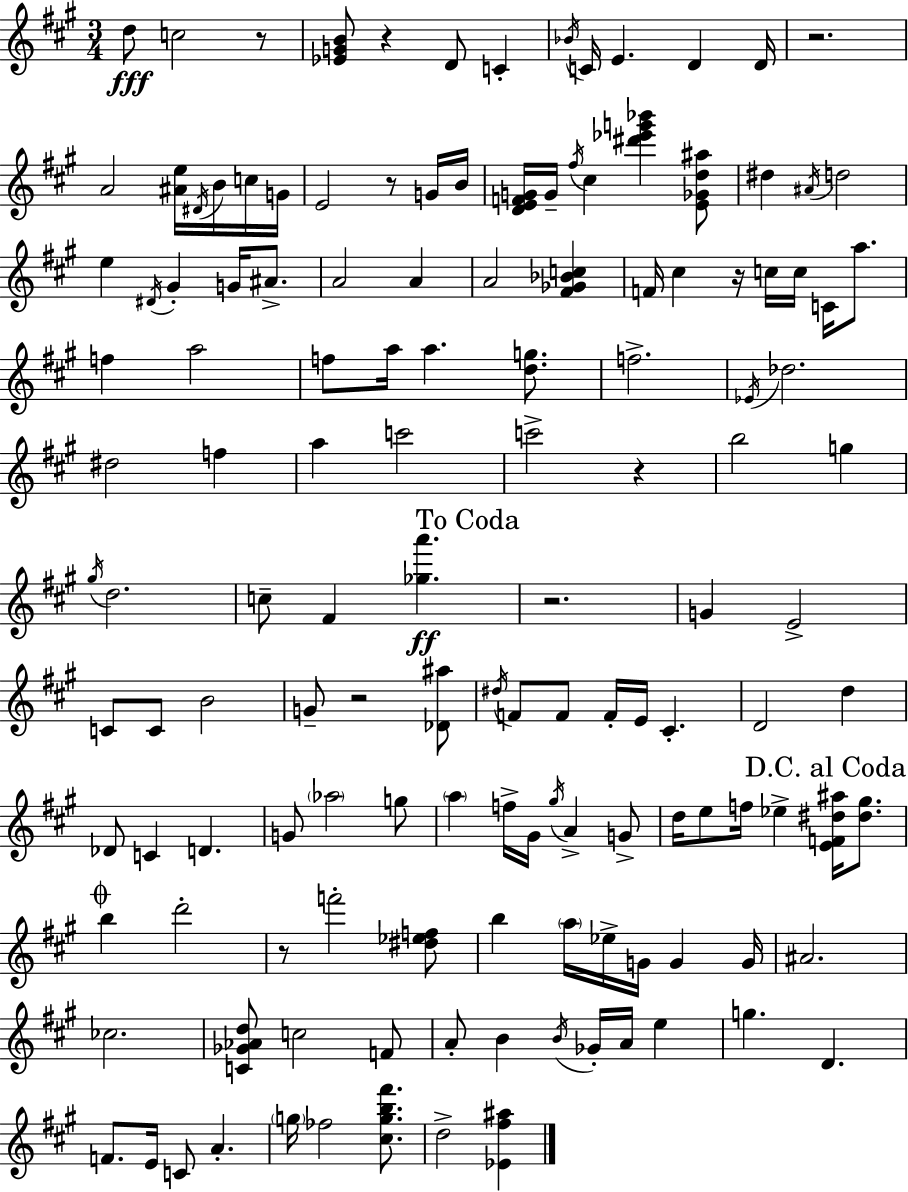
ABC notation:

X:1
T:
M:3/4
L:1/8
K:A
!fff!d =c4 z | [_E=GB] z2 D .=C2 | {/_B/2} =C/2 E3 D2 D/2 | z6 |
A4 [^Ae]/2 {/^D/2} B/2 =c/2 =G/2 | E4 z =G/2 B/2 | [DE=F=G]/2 !tenuto!=G/2 {/^f/2} c2 [^d'_e'=g'_b']2 [=E_G=d^a] | ^d2 {/^A/2} =d4 |
e2 {/^D/2} .G2 =G/2 !accent!^A3/2 | A4 A2 | A4 [F_G_B=c]2 | =F/2 c2 z/2 =c/2 =c/2 =C/2 a3/2 |
=f2 a4 | =f a/2 a3 [d=g]3/2 | !accent!=f6 | {/_E/2} _d6 |
^d4 =f2 | a2 =c'4 | !accent!=c'4 z2 | b4 =g2 |
{/g/2} d6 | !tenuto!=c F2 !ff![_ga']3 "^To Coda"| z6 | =G2 !accent!E4 |
=C =C B4 | !tenuto!=G z4 [_D^a] | {/^d/2} =F =F .=F/2 E/2 .C3 | D4 d2 |
_D =C2 =D3 | =G _a4 =g | a2 !accent!=f/2 G/2 {/g/2} !accent!A2 !accent!=G | d/2 e =f/2 !accent!_e2 [=E=F^d^a]/2 [^dg]3/2 "^D.C. al Coda"|
!coda!b2 .d'4 | z .=f'4 [^d_e=f] | b2 a/2 !accent!_e/2 =G/2 =G2 =G/2 | ^A6 |
_c6 | [=C_G_Ad] =c4 =F | .A B2 {/B/2} ._G/2 A/2 e2 | =g3 D3 |
=F3/2 E/2 =C .A3 | =g/2 _f4 [c=gb^f']3/2 | !accent!d4 [_Ef^a]2 |]